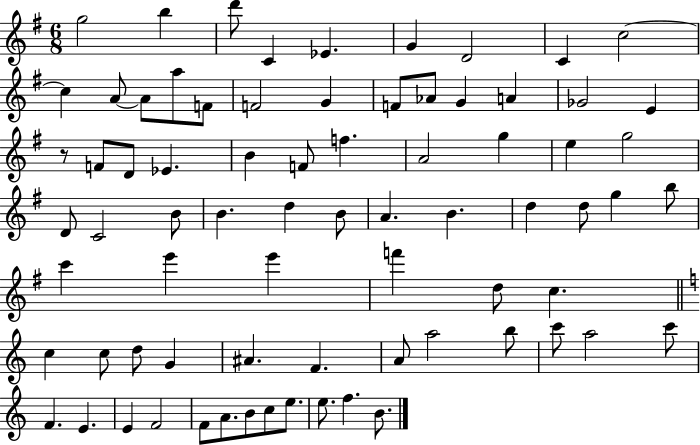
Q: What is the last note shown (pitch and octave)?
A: B4